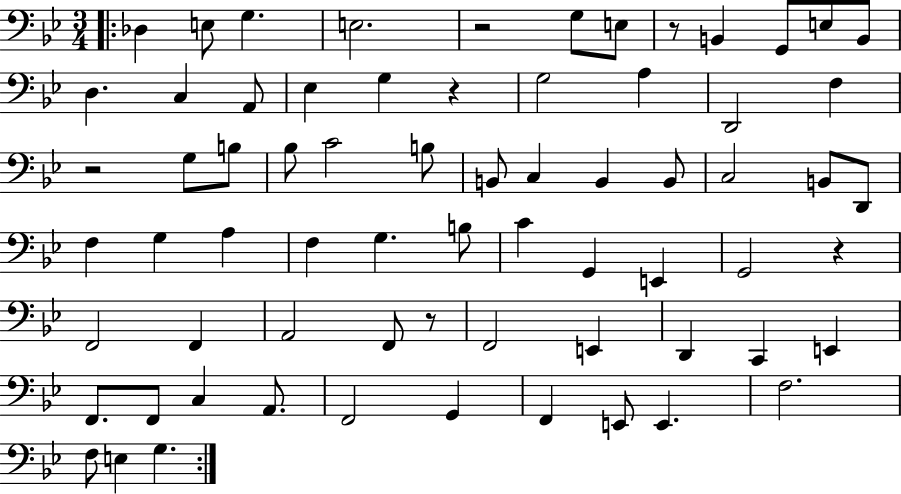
X:1
T:
M:3/4
L:1/8
K:Bb clef=bass
|: _D,2 =E, G,3 | =E,6 | z4 G, =E, | z =B,,2 G,, =E, =B,, |
D,3 C,2 A,, | E,2 G,2 z2 | G,4 A,2 | D,,4 F,2 |
z4 G, =B, | B, C4 =B, | =B,, C,2 =B,,2 =B,, | C,4 =B,, D,, |
F,2 G,2 A,2 | F,2 G,3 =B, | C2 G,,2 =E,,2 | G,,4 z2 |
F,,4 F,,2 | A,,4 F,, z | F,,4 =E,,2 | D,,2 C,,2 =E,,2 |
F,,3/2 F,, C,2 A,,3/2 | F,,4 G,,2 | F,,2 =E,, =E,,3 | F,6 |
F, =E,2 G,3 :|